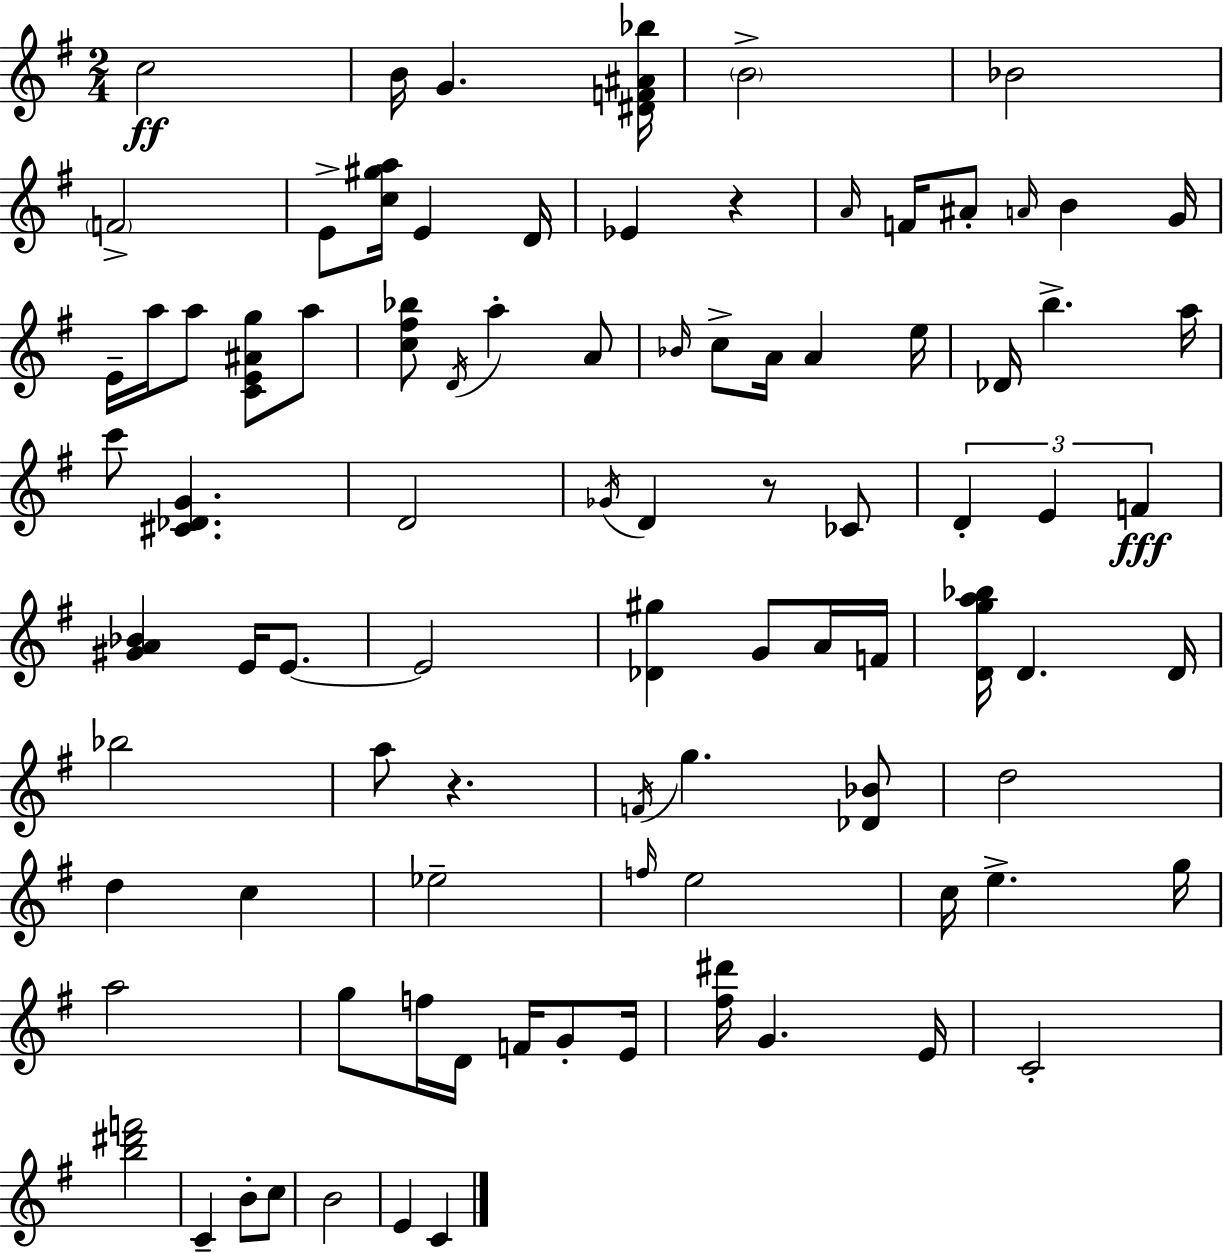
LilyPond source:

{
  \clef treble
  \numericTimeSignature
  \time 2/4
  \key g \major
  c''2\ff | b'16 g'4. <dis' f' ais' bes''>16 | \parenthesize b'2-> | bes'2 | \break \parenthesize f'2-> | e'8-> <c'' gis'' a''>16 e'4 d'16 | ees'4 r4 | \grace { a'16 } f'16 ais'8-. \grace { a'16 } b'4 g'16 | \break e'16-- a''16 a''8 <c' e' ais' g''>8 a''8 | <c'' fis'' bes''>8 \acciaccatura { d'16 } a''4-. a'8 | \grace { bes'16 } c''8-> a'16 a'4 e''16 | des'16 b''4.-> a''16 | \break c'''8 <cis' des' g'>4. | d'2 | \acciaccatura { ges'16 } d'4 r8 ces'8 | \tuplet 3/2 { d'4-. e'4 f'4\fff } | \break <gis' a' bes'>4 e'16 e'8.~ | e'2 | <des' gis''>4 g'8 a'16 f'16 | <d' g'' a'' bes''>16 d'4. d'16 | \break bes''2 | a''8 r4. | \acciaccatura { f'16 } g''4. <des' bes'>8 | d''2 | \break d''4 c''4 | ees''2-- | \grace { f''16 } e''2 | c''16 e''4.-> g''16 | \break a''2 | g''8 f''16 d'16 f'16 g'8-. e'16 | <fis'' dis'''>16 g'4. e'16 | c'2-. | \break <b'' dis''' f'''>2 | c'4-- b'8-. c''8 | b'2 | e'4 c'4 | \break \bar "|."
}